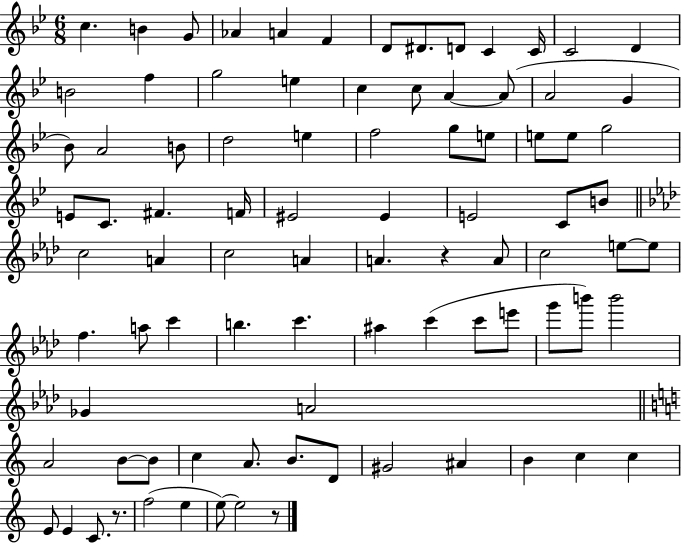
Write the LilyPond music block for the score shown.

{
  \clef treble
  \numericTimeSignature
  \time 6/8
  \key bes \major
  c''4. b'4 g'8 | aes'4 a'4 f'4 | d'8 dis'8. d'8 c'4 c'16 | c'2 d'4 | \break b'2 f''4 | g''2 e''4 | c''4 c''8 a'4~ a'8( | a'2 g'4 | \break bes'8) a'2 b'8 | d''2 e''4 | f''2 g''8 e''8 | e''8 e''8 g''2 | \break e'8 c'8. fis'4. f'16 | eis'2 eis'4 | e'2 c'8 b'8 | \bar "||" \break \key aes \major c''2 a'4 | c''2 a'4 | a'4. r4 a'8 | c''2 e''8~ e''8 | \break f''4. a''8 c'''4 | b''4. c'''4. | ais''4 c'''4( c'''8 e'''8 | g'''8 b'''8) b'''2 | \break ges'4 a'2 | \bar "||" \break \key c \major a'2 b'8~ b'8 | c''4 a'8. b'8. d'8 | gis'2 ais'4 | b'4 c''4 c''4 | \break e'8 e'4 c'8. r8. | f''2( e''4 | e''8~) e''2 r8 | \bar "|."
}